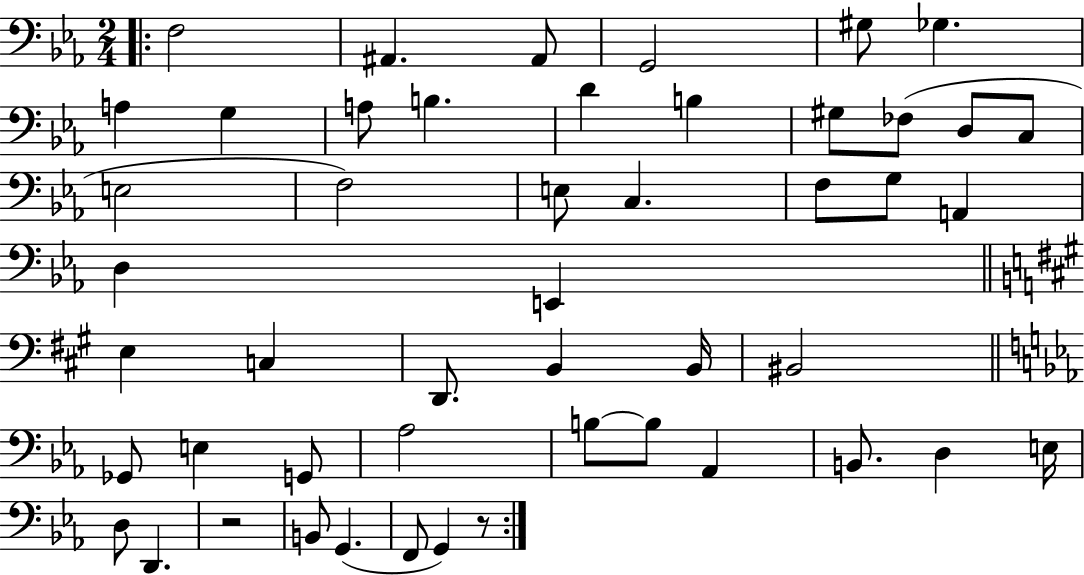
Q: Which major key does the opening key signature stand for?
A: Eb major